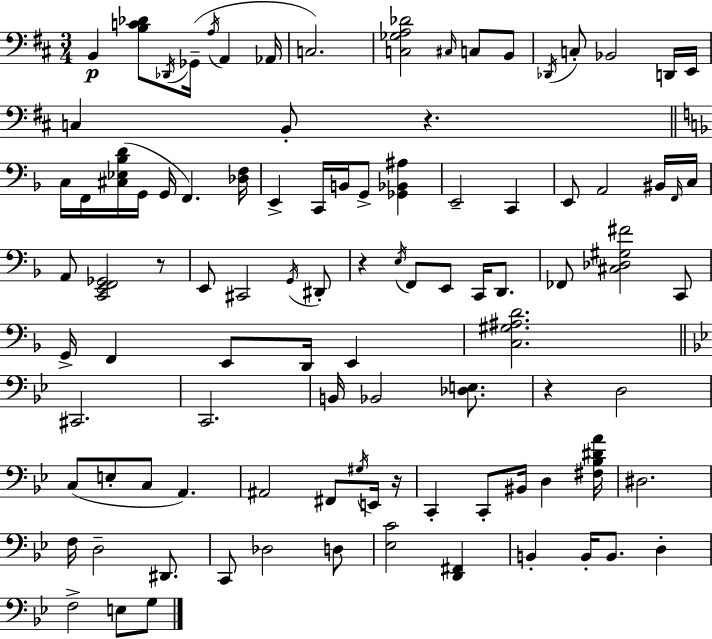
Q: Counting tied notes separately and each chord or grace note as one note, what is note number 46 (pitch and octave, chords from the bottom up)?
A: F2